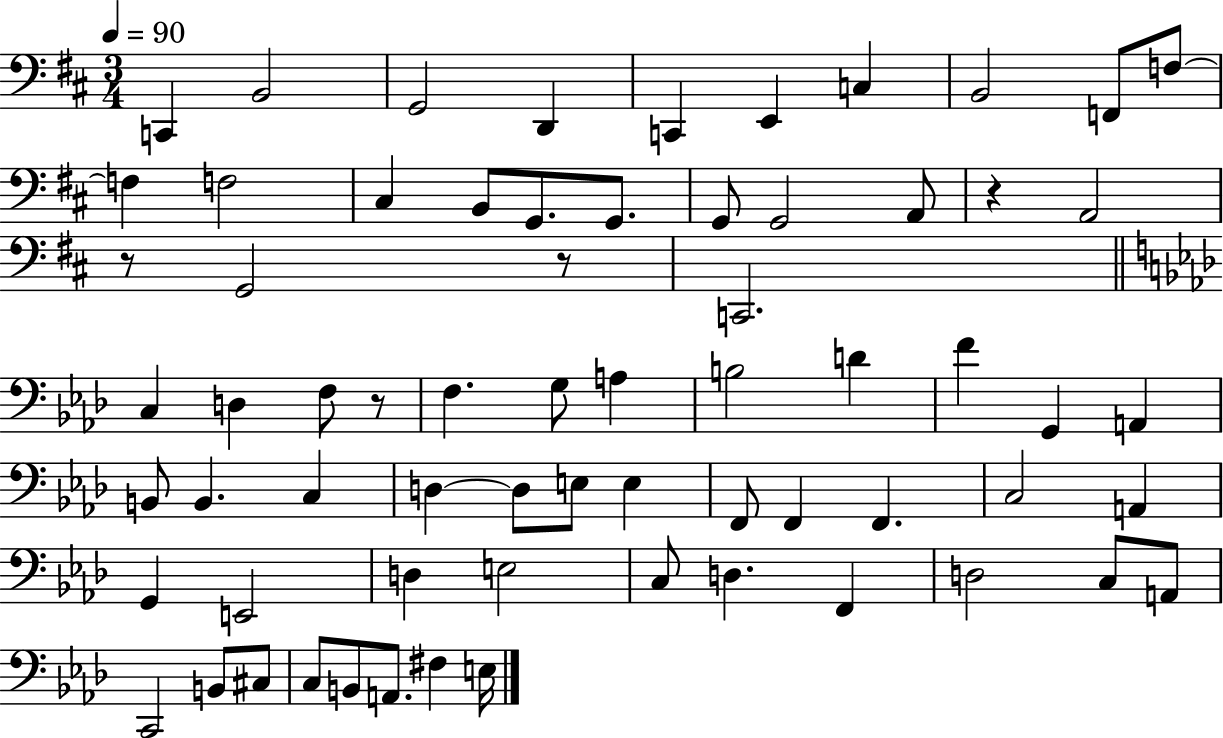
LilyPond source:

{
  \clef bass
  \numericTimeSignature
  \time 3/4
  \key d \major
  \tempo 4 = 90
  c,4 b,2 | g,2 d,4 | c,4 e,4 c4 | b,2 f,8 f8~ | \break f4 f2 | cis4 b,8 g,8. g,8. | g,8 g,2 a,8 | r4 a,2 | \break r8 g,2 r8 | c,2. | \bar "||" \break \key f \minor c4 d4 f8 r8 | f4. g8 a4 | b2 d'4 | f'4 g,4 a,4 | \break b,8 b,4. c4 | d4~ d8 e8 e4 | f,8 f,4 f,4. | c2 a,4 | \break g,4 e,2 | d4 e2 | c8 d4. f,4 | d2 c8 a,8 | \break c,2 b,8 cis8 | c8 b,8 a,8. fis4 e16 | \bar "|."
}